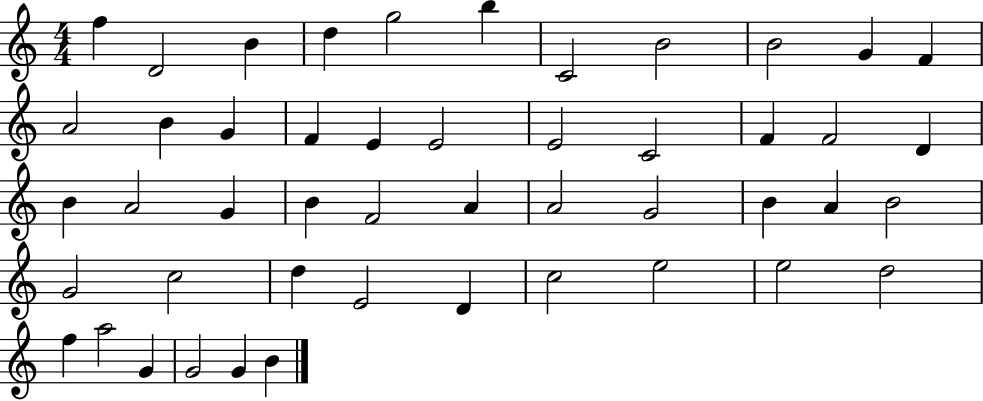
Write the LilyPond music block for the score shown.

{
  \clef treble
  \numericTimeSignature
  \time 4/4
  \key c \major
  f''4 d'2 b'4 | d''4 g''2 b''4 | c'2 b'2 | b'2 g'4 f'4 | \break a'2 b'4 g'4 | f'4 e'4 e'2 | e'2 c'2 | f'4 f'2 d'4 | \break b'4 a'2 g'4 | b'4 f'2 a'4 | a'2 g'2 | b'4 a'4 b'2 | \break g'2 c''2 | d''4 e'2 d'4 | c''2 e''2 | e''2 d''2 | \break f''4 a''2 g'4 | g'2 g'4 b'4 | \bar "|."
}